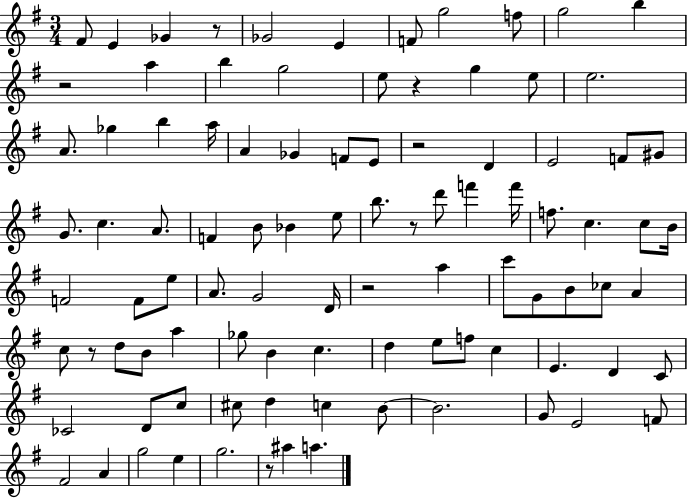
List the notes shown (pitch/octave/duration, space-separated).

F#4/e E4/q Gb4/q R/e Gb4/h E4/q F4/e G5/h F5/e G5/h B5/q R/h A5/q B5/q G5/h E5/e R/q G5/q E5/e E5/h. A4/e. Gb5/q B5/q A5/s A4/q Gb4/q F4/e E4/e R/h D4/q E4/h F4/e G#4/e G4/e. C5/q. A4/e. F4/q B4/e Bb4/q E5/e B5/e. R/e D6/e F6/q F6/s F5/e. C5/q. C5/e B4/s F4/h F4/e E5/e A4/e. G4/h D4/s R/h A5/q C6/e G4/e B4/e Cb5/e A4/q C5/e R/e D5/e B4/e A5/q Gb5/e B4/q C5/q. D5/q E5/e F5/e C5/q E4/q. D4/q C4/e Cb4/h D4/e C5/e C#5/e D5/q C5/q B4/e B4/h. G4/e E4/h F4/e F#4/h A4/q G5/h E5/q G5/h. R/e A#5/q A5/q.